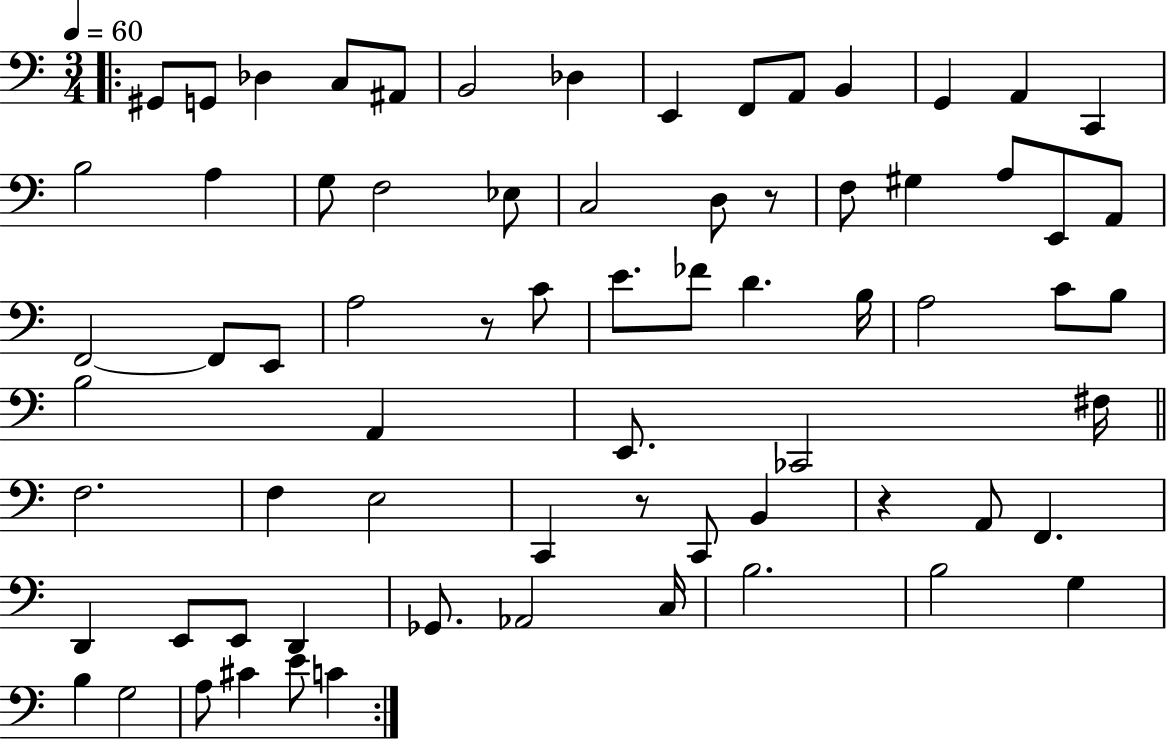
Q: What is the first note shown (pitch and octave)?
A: G#2